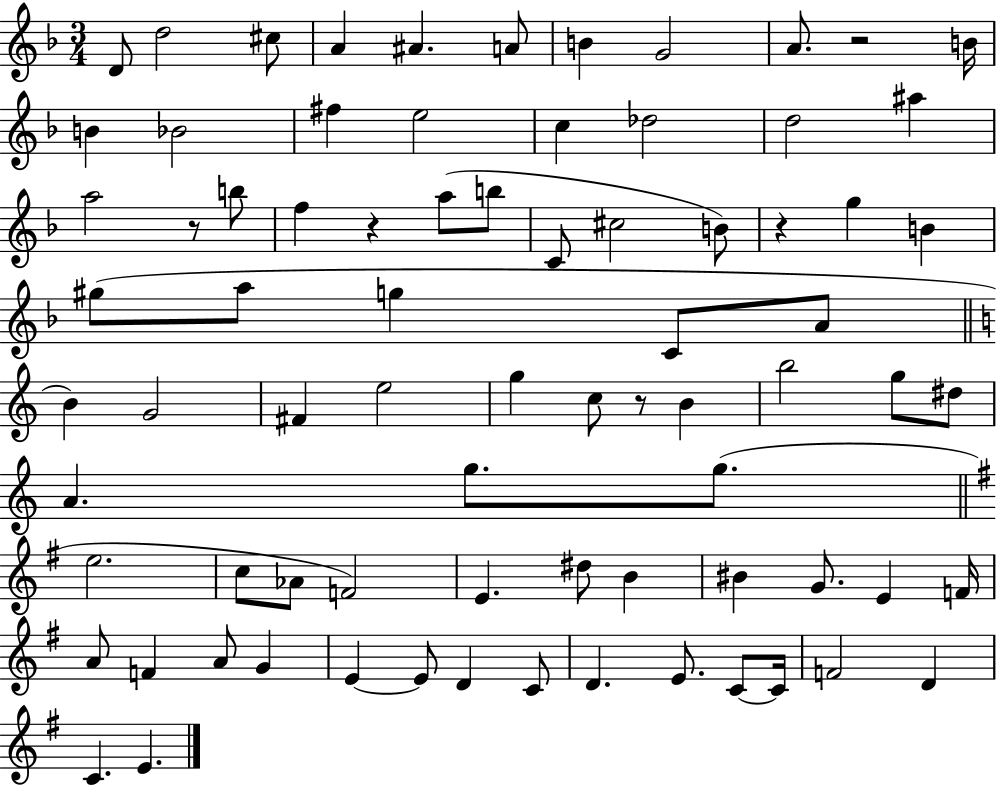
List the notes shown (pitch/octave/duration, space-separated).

D4/e D5/h C#5/e A4/q A#4/q. A4/e B4/q G4/h A4/e. R/h B4/s B4/q Bb4/h F#5/q E5/h C5/q Db5/h D5/h A#5/q A5/h R/e B5/e F5/q R/q A5/e B5/e C4/e C#5/h B4/e R/q G5/q B4/q G#5/e A5/e G5/q C4/e A4/e B4/q G4/h F#4/q E5/h G5/q C5/e R/e B4/q B5/h G5/e D#5/e A4/q. G5/e. G5/e. E5/h. C5/e Ab4/e F4/h E4/q. D#5/e B4/q B#4/q G4/e. E4/q F4/s A4/e F4/q A4/e G4/q E4/q E4/e D4/q C4/e D4/q. E4/e. C4/e C4/s F4/h D4/q C4/q. E4/q.